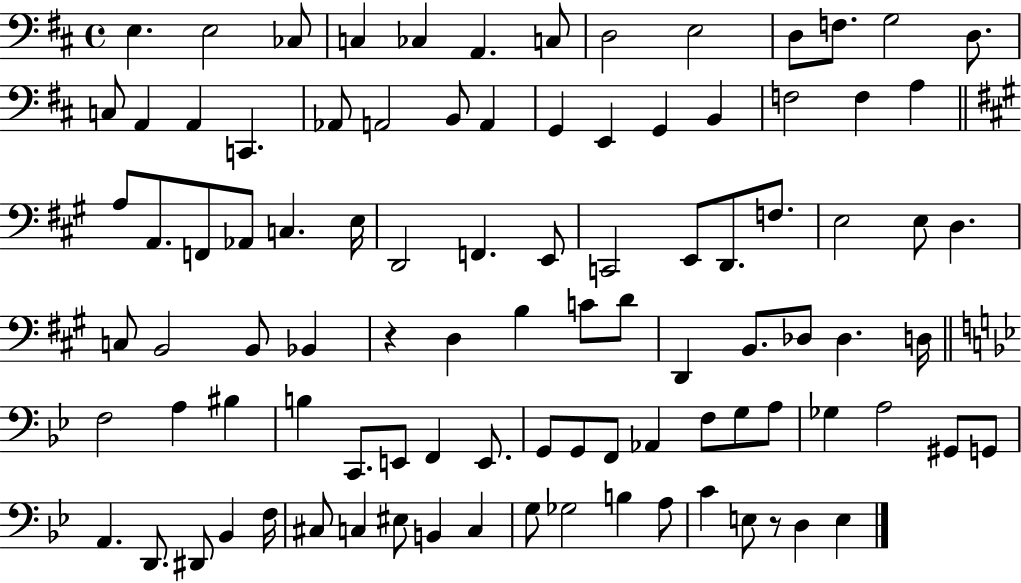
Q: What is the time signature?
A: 4/4